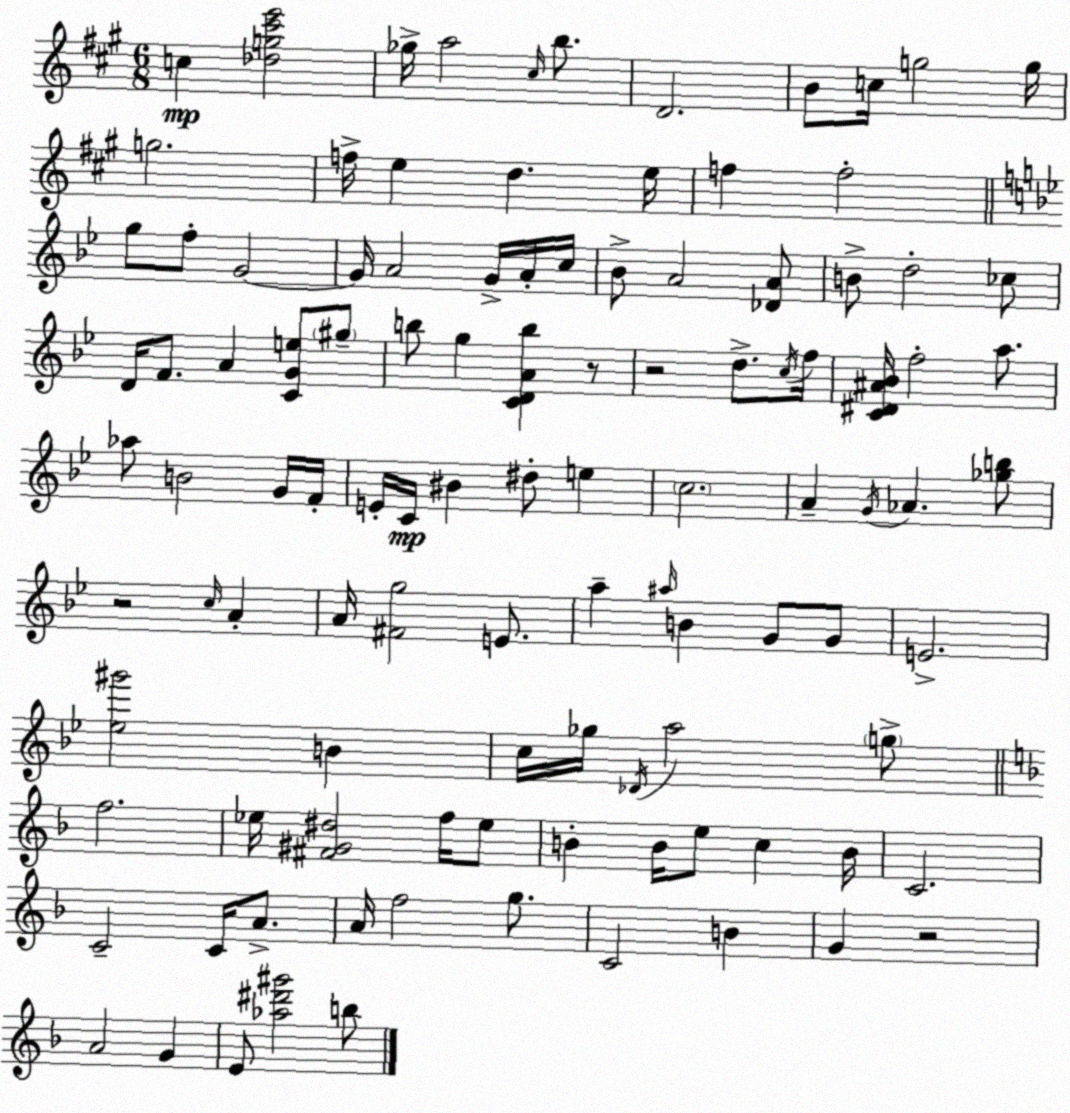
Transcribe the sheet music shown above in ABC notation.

X:1
T:
M:6/8
L:1/8
K:A
!mp!=c2 [_d=g^c'e']4 | !accent!_g/2 a4 {c/2} b3/2 | D6 | B =c/2 =g4 =g/2 |
=g6 | !accent!=f/2 e2 d3 e/2 | =f2 .=f4 ||
K:Bb
g .f G4- | G/2 A4 !accent!G/2 .A/2 c/2 | !accent!B A4 [_DA] | !accent!=B .d4 _c |
D/2 F3/2 A2 [CG=e] !tenuto!^g | =b g2 [CDA=b]2 z | z4 !accent!d3/2 {/c/2} f/2 | [C^D^AB]/2 .f4 =a3/2 |
_a =B4 G/2 .F/2 | .=E/2 !mp!C/2 ^B2 .^d =e2 | c6 | !tenuto!A2 {/G/2} _A3 [_g=b] |
z4 {c/2} .A2 | A/2 [^Fg]4 =E3/2 | !tenuto!a2 {^a/2} =B2 G G | !accent!=E6 |
[e^g']4 =B2 | c/2 _g/2 {/_D/2} a4 !accent!=g ||
K:F
f6 | _e/2 [^F^G^d]4 =f/2 _e | .=B2 =B/2 e c2 =B/2 | C6 |
!tenuto!C4 C/2 !accent!A3/2 | A/2 f4 g3/2 | C4 =B2 | G2 z4 |
A4 G2 | E [_a^d'^g']4 =b |]